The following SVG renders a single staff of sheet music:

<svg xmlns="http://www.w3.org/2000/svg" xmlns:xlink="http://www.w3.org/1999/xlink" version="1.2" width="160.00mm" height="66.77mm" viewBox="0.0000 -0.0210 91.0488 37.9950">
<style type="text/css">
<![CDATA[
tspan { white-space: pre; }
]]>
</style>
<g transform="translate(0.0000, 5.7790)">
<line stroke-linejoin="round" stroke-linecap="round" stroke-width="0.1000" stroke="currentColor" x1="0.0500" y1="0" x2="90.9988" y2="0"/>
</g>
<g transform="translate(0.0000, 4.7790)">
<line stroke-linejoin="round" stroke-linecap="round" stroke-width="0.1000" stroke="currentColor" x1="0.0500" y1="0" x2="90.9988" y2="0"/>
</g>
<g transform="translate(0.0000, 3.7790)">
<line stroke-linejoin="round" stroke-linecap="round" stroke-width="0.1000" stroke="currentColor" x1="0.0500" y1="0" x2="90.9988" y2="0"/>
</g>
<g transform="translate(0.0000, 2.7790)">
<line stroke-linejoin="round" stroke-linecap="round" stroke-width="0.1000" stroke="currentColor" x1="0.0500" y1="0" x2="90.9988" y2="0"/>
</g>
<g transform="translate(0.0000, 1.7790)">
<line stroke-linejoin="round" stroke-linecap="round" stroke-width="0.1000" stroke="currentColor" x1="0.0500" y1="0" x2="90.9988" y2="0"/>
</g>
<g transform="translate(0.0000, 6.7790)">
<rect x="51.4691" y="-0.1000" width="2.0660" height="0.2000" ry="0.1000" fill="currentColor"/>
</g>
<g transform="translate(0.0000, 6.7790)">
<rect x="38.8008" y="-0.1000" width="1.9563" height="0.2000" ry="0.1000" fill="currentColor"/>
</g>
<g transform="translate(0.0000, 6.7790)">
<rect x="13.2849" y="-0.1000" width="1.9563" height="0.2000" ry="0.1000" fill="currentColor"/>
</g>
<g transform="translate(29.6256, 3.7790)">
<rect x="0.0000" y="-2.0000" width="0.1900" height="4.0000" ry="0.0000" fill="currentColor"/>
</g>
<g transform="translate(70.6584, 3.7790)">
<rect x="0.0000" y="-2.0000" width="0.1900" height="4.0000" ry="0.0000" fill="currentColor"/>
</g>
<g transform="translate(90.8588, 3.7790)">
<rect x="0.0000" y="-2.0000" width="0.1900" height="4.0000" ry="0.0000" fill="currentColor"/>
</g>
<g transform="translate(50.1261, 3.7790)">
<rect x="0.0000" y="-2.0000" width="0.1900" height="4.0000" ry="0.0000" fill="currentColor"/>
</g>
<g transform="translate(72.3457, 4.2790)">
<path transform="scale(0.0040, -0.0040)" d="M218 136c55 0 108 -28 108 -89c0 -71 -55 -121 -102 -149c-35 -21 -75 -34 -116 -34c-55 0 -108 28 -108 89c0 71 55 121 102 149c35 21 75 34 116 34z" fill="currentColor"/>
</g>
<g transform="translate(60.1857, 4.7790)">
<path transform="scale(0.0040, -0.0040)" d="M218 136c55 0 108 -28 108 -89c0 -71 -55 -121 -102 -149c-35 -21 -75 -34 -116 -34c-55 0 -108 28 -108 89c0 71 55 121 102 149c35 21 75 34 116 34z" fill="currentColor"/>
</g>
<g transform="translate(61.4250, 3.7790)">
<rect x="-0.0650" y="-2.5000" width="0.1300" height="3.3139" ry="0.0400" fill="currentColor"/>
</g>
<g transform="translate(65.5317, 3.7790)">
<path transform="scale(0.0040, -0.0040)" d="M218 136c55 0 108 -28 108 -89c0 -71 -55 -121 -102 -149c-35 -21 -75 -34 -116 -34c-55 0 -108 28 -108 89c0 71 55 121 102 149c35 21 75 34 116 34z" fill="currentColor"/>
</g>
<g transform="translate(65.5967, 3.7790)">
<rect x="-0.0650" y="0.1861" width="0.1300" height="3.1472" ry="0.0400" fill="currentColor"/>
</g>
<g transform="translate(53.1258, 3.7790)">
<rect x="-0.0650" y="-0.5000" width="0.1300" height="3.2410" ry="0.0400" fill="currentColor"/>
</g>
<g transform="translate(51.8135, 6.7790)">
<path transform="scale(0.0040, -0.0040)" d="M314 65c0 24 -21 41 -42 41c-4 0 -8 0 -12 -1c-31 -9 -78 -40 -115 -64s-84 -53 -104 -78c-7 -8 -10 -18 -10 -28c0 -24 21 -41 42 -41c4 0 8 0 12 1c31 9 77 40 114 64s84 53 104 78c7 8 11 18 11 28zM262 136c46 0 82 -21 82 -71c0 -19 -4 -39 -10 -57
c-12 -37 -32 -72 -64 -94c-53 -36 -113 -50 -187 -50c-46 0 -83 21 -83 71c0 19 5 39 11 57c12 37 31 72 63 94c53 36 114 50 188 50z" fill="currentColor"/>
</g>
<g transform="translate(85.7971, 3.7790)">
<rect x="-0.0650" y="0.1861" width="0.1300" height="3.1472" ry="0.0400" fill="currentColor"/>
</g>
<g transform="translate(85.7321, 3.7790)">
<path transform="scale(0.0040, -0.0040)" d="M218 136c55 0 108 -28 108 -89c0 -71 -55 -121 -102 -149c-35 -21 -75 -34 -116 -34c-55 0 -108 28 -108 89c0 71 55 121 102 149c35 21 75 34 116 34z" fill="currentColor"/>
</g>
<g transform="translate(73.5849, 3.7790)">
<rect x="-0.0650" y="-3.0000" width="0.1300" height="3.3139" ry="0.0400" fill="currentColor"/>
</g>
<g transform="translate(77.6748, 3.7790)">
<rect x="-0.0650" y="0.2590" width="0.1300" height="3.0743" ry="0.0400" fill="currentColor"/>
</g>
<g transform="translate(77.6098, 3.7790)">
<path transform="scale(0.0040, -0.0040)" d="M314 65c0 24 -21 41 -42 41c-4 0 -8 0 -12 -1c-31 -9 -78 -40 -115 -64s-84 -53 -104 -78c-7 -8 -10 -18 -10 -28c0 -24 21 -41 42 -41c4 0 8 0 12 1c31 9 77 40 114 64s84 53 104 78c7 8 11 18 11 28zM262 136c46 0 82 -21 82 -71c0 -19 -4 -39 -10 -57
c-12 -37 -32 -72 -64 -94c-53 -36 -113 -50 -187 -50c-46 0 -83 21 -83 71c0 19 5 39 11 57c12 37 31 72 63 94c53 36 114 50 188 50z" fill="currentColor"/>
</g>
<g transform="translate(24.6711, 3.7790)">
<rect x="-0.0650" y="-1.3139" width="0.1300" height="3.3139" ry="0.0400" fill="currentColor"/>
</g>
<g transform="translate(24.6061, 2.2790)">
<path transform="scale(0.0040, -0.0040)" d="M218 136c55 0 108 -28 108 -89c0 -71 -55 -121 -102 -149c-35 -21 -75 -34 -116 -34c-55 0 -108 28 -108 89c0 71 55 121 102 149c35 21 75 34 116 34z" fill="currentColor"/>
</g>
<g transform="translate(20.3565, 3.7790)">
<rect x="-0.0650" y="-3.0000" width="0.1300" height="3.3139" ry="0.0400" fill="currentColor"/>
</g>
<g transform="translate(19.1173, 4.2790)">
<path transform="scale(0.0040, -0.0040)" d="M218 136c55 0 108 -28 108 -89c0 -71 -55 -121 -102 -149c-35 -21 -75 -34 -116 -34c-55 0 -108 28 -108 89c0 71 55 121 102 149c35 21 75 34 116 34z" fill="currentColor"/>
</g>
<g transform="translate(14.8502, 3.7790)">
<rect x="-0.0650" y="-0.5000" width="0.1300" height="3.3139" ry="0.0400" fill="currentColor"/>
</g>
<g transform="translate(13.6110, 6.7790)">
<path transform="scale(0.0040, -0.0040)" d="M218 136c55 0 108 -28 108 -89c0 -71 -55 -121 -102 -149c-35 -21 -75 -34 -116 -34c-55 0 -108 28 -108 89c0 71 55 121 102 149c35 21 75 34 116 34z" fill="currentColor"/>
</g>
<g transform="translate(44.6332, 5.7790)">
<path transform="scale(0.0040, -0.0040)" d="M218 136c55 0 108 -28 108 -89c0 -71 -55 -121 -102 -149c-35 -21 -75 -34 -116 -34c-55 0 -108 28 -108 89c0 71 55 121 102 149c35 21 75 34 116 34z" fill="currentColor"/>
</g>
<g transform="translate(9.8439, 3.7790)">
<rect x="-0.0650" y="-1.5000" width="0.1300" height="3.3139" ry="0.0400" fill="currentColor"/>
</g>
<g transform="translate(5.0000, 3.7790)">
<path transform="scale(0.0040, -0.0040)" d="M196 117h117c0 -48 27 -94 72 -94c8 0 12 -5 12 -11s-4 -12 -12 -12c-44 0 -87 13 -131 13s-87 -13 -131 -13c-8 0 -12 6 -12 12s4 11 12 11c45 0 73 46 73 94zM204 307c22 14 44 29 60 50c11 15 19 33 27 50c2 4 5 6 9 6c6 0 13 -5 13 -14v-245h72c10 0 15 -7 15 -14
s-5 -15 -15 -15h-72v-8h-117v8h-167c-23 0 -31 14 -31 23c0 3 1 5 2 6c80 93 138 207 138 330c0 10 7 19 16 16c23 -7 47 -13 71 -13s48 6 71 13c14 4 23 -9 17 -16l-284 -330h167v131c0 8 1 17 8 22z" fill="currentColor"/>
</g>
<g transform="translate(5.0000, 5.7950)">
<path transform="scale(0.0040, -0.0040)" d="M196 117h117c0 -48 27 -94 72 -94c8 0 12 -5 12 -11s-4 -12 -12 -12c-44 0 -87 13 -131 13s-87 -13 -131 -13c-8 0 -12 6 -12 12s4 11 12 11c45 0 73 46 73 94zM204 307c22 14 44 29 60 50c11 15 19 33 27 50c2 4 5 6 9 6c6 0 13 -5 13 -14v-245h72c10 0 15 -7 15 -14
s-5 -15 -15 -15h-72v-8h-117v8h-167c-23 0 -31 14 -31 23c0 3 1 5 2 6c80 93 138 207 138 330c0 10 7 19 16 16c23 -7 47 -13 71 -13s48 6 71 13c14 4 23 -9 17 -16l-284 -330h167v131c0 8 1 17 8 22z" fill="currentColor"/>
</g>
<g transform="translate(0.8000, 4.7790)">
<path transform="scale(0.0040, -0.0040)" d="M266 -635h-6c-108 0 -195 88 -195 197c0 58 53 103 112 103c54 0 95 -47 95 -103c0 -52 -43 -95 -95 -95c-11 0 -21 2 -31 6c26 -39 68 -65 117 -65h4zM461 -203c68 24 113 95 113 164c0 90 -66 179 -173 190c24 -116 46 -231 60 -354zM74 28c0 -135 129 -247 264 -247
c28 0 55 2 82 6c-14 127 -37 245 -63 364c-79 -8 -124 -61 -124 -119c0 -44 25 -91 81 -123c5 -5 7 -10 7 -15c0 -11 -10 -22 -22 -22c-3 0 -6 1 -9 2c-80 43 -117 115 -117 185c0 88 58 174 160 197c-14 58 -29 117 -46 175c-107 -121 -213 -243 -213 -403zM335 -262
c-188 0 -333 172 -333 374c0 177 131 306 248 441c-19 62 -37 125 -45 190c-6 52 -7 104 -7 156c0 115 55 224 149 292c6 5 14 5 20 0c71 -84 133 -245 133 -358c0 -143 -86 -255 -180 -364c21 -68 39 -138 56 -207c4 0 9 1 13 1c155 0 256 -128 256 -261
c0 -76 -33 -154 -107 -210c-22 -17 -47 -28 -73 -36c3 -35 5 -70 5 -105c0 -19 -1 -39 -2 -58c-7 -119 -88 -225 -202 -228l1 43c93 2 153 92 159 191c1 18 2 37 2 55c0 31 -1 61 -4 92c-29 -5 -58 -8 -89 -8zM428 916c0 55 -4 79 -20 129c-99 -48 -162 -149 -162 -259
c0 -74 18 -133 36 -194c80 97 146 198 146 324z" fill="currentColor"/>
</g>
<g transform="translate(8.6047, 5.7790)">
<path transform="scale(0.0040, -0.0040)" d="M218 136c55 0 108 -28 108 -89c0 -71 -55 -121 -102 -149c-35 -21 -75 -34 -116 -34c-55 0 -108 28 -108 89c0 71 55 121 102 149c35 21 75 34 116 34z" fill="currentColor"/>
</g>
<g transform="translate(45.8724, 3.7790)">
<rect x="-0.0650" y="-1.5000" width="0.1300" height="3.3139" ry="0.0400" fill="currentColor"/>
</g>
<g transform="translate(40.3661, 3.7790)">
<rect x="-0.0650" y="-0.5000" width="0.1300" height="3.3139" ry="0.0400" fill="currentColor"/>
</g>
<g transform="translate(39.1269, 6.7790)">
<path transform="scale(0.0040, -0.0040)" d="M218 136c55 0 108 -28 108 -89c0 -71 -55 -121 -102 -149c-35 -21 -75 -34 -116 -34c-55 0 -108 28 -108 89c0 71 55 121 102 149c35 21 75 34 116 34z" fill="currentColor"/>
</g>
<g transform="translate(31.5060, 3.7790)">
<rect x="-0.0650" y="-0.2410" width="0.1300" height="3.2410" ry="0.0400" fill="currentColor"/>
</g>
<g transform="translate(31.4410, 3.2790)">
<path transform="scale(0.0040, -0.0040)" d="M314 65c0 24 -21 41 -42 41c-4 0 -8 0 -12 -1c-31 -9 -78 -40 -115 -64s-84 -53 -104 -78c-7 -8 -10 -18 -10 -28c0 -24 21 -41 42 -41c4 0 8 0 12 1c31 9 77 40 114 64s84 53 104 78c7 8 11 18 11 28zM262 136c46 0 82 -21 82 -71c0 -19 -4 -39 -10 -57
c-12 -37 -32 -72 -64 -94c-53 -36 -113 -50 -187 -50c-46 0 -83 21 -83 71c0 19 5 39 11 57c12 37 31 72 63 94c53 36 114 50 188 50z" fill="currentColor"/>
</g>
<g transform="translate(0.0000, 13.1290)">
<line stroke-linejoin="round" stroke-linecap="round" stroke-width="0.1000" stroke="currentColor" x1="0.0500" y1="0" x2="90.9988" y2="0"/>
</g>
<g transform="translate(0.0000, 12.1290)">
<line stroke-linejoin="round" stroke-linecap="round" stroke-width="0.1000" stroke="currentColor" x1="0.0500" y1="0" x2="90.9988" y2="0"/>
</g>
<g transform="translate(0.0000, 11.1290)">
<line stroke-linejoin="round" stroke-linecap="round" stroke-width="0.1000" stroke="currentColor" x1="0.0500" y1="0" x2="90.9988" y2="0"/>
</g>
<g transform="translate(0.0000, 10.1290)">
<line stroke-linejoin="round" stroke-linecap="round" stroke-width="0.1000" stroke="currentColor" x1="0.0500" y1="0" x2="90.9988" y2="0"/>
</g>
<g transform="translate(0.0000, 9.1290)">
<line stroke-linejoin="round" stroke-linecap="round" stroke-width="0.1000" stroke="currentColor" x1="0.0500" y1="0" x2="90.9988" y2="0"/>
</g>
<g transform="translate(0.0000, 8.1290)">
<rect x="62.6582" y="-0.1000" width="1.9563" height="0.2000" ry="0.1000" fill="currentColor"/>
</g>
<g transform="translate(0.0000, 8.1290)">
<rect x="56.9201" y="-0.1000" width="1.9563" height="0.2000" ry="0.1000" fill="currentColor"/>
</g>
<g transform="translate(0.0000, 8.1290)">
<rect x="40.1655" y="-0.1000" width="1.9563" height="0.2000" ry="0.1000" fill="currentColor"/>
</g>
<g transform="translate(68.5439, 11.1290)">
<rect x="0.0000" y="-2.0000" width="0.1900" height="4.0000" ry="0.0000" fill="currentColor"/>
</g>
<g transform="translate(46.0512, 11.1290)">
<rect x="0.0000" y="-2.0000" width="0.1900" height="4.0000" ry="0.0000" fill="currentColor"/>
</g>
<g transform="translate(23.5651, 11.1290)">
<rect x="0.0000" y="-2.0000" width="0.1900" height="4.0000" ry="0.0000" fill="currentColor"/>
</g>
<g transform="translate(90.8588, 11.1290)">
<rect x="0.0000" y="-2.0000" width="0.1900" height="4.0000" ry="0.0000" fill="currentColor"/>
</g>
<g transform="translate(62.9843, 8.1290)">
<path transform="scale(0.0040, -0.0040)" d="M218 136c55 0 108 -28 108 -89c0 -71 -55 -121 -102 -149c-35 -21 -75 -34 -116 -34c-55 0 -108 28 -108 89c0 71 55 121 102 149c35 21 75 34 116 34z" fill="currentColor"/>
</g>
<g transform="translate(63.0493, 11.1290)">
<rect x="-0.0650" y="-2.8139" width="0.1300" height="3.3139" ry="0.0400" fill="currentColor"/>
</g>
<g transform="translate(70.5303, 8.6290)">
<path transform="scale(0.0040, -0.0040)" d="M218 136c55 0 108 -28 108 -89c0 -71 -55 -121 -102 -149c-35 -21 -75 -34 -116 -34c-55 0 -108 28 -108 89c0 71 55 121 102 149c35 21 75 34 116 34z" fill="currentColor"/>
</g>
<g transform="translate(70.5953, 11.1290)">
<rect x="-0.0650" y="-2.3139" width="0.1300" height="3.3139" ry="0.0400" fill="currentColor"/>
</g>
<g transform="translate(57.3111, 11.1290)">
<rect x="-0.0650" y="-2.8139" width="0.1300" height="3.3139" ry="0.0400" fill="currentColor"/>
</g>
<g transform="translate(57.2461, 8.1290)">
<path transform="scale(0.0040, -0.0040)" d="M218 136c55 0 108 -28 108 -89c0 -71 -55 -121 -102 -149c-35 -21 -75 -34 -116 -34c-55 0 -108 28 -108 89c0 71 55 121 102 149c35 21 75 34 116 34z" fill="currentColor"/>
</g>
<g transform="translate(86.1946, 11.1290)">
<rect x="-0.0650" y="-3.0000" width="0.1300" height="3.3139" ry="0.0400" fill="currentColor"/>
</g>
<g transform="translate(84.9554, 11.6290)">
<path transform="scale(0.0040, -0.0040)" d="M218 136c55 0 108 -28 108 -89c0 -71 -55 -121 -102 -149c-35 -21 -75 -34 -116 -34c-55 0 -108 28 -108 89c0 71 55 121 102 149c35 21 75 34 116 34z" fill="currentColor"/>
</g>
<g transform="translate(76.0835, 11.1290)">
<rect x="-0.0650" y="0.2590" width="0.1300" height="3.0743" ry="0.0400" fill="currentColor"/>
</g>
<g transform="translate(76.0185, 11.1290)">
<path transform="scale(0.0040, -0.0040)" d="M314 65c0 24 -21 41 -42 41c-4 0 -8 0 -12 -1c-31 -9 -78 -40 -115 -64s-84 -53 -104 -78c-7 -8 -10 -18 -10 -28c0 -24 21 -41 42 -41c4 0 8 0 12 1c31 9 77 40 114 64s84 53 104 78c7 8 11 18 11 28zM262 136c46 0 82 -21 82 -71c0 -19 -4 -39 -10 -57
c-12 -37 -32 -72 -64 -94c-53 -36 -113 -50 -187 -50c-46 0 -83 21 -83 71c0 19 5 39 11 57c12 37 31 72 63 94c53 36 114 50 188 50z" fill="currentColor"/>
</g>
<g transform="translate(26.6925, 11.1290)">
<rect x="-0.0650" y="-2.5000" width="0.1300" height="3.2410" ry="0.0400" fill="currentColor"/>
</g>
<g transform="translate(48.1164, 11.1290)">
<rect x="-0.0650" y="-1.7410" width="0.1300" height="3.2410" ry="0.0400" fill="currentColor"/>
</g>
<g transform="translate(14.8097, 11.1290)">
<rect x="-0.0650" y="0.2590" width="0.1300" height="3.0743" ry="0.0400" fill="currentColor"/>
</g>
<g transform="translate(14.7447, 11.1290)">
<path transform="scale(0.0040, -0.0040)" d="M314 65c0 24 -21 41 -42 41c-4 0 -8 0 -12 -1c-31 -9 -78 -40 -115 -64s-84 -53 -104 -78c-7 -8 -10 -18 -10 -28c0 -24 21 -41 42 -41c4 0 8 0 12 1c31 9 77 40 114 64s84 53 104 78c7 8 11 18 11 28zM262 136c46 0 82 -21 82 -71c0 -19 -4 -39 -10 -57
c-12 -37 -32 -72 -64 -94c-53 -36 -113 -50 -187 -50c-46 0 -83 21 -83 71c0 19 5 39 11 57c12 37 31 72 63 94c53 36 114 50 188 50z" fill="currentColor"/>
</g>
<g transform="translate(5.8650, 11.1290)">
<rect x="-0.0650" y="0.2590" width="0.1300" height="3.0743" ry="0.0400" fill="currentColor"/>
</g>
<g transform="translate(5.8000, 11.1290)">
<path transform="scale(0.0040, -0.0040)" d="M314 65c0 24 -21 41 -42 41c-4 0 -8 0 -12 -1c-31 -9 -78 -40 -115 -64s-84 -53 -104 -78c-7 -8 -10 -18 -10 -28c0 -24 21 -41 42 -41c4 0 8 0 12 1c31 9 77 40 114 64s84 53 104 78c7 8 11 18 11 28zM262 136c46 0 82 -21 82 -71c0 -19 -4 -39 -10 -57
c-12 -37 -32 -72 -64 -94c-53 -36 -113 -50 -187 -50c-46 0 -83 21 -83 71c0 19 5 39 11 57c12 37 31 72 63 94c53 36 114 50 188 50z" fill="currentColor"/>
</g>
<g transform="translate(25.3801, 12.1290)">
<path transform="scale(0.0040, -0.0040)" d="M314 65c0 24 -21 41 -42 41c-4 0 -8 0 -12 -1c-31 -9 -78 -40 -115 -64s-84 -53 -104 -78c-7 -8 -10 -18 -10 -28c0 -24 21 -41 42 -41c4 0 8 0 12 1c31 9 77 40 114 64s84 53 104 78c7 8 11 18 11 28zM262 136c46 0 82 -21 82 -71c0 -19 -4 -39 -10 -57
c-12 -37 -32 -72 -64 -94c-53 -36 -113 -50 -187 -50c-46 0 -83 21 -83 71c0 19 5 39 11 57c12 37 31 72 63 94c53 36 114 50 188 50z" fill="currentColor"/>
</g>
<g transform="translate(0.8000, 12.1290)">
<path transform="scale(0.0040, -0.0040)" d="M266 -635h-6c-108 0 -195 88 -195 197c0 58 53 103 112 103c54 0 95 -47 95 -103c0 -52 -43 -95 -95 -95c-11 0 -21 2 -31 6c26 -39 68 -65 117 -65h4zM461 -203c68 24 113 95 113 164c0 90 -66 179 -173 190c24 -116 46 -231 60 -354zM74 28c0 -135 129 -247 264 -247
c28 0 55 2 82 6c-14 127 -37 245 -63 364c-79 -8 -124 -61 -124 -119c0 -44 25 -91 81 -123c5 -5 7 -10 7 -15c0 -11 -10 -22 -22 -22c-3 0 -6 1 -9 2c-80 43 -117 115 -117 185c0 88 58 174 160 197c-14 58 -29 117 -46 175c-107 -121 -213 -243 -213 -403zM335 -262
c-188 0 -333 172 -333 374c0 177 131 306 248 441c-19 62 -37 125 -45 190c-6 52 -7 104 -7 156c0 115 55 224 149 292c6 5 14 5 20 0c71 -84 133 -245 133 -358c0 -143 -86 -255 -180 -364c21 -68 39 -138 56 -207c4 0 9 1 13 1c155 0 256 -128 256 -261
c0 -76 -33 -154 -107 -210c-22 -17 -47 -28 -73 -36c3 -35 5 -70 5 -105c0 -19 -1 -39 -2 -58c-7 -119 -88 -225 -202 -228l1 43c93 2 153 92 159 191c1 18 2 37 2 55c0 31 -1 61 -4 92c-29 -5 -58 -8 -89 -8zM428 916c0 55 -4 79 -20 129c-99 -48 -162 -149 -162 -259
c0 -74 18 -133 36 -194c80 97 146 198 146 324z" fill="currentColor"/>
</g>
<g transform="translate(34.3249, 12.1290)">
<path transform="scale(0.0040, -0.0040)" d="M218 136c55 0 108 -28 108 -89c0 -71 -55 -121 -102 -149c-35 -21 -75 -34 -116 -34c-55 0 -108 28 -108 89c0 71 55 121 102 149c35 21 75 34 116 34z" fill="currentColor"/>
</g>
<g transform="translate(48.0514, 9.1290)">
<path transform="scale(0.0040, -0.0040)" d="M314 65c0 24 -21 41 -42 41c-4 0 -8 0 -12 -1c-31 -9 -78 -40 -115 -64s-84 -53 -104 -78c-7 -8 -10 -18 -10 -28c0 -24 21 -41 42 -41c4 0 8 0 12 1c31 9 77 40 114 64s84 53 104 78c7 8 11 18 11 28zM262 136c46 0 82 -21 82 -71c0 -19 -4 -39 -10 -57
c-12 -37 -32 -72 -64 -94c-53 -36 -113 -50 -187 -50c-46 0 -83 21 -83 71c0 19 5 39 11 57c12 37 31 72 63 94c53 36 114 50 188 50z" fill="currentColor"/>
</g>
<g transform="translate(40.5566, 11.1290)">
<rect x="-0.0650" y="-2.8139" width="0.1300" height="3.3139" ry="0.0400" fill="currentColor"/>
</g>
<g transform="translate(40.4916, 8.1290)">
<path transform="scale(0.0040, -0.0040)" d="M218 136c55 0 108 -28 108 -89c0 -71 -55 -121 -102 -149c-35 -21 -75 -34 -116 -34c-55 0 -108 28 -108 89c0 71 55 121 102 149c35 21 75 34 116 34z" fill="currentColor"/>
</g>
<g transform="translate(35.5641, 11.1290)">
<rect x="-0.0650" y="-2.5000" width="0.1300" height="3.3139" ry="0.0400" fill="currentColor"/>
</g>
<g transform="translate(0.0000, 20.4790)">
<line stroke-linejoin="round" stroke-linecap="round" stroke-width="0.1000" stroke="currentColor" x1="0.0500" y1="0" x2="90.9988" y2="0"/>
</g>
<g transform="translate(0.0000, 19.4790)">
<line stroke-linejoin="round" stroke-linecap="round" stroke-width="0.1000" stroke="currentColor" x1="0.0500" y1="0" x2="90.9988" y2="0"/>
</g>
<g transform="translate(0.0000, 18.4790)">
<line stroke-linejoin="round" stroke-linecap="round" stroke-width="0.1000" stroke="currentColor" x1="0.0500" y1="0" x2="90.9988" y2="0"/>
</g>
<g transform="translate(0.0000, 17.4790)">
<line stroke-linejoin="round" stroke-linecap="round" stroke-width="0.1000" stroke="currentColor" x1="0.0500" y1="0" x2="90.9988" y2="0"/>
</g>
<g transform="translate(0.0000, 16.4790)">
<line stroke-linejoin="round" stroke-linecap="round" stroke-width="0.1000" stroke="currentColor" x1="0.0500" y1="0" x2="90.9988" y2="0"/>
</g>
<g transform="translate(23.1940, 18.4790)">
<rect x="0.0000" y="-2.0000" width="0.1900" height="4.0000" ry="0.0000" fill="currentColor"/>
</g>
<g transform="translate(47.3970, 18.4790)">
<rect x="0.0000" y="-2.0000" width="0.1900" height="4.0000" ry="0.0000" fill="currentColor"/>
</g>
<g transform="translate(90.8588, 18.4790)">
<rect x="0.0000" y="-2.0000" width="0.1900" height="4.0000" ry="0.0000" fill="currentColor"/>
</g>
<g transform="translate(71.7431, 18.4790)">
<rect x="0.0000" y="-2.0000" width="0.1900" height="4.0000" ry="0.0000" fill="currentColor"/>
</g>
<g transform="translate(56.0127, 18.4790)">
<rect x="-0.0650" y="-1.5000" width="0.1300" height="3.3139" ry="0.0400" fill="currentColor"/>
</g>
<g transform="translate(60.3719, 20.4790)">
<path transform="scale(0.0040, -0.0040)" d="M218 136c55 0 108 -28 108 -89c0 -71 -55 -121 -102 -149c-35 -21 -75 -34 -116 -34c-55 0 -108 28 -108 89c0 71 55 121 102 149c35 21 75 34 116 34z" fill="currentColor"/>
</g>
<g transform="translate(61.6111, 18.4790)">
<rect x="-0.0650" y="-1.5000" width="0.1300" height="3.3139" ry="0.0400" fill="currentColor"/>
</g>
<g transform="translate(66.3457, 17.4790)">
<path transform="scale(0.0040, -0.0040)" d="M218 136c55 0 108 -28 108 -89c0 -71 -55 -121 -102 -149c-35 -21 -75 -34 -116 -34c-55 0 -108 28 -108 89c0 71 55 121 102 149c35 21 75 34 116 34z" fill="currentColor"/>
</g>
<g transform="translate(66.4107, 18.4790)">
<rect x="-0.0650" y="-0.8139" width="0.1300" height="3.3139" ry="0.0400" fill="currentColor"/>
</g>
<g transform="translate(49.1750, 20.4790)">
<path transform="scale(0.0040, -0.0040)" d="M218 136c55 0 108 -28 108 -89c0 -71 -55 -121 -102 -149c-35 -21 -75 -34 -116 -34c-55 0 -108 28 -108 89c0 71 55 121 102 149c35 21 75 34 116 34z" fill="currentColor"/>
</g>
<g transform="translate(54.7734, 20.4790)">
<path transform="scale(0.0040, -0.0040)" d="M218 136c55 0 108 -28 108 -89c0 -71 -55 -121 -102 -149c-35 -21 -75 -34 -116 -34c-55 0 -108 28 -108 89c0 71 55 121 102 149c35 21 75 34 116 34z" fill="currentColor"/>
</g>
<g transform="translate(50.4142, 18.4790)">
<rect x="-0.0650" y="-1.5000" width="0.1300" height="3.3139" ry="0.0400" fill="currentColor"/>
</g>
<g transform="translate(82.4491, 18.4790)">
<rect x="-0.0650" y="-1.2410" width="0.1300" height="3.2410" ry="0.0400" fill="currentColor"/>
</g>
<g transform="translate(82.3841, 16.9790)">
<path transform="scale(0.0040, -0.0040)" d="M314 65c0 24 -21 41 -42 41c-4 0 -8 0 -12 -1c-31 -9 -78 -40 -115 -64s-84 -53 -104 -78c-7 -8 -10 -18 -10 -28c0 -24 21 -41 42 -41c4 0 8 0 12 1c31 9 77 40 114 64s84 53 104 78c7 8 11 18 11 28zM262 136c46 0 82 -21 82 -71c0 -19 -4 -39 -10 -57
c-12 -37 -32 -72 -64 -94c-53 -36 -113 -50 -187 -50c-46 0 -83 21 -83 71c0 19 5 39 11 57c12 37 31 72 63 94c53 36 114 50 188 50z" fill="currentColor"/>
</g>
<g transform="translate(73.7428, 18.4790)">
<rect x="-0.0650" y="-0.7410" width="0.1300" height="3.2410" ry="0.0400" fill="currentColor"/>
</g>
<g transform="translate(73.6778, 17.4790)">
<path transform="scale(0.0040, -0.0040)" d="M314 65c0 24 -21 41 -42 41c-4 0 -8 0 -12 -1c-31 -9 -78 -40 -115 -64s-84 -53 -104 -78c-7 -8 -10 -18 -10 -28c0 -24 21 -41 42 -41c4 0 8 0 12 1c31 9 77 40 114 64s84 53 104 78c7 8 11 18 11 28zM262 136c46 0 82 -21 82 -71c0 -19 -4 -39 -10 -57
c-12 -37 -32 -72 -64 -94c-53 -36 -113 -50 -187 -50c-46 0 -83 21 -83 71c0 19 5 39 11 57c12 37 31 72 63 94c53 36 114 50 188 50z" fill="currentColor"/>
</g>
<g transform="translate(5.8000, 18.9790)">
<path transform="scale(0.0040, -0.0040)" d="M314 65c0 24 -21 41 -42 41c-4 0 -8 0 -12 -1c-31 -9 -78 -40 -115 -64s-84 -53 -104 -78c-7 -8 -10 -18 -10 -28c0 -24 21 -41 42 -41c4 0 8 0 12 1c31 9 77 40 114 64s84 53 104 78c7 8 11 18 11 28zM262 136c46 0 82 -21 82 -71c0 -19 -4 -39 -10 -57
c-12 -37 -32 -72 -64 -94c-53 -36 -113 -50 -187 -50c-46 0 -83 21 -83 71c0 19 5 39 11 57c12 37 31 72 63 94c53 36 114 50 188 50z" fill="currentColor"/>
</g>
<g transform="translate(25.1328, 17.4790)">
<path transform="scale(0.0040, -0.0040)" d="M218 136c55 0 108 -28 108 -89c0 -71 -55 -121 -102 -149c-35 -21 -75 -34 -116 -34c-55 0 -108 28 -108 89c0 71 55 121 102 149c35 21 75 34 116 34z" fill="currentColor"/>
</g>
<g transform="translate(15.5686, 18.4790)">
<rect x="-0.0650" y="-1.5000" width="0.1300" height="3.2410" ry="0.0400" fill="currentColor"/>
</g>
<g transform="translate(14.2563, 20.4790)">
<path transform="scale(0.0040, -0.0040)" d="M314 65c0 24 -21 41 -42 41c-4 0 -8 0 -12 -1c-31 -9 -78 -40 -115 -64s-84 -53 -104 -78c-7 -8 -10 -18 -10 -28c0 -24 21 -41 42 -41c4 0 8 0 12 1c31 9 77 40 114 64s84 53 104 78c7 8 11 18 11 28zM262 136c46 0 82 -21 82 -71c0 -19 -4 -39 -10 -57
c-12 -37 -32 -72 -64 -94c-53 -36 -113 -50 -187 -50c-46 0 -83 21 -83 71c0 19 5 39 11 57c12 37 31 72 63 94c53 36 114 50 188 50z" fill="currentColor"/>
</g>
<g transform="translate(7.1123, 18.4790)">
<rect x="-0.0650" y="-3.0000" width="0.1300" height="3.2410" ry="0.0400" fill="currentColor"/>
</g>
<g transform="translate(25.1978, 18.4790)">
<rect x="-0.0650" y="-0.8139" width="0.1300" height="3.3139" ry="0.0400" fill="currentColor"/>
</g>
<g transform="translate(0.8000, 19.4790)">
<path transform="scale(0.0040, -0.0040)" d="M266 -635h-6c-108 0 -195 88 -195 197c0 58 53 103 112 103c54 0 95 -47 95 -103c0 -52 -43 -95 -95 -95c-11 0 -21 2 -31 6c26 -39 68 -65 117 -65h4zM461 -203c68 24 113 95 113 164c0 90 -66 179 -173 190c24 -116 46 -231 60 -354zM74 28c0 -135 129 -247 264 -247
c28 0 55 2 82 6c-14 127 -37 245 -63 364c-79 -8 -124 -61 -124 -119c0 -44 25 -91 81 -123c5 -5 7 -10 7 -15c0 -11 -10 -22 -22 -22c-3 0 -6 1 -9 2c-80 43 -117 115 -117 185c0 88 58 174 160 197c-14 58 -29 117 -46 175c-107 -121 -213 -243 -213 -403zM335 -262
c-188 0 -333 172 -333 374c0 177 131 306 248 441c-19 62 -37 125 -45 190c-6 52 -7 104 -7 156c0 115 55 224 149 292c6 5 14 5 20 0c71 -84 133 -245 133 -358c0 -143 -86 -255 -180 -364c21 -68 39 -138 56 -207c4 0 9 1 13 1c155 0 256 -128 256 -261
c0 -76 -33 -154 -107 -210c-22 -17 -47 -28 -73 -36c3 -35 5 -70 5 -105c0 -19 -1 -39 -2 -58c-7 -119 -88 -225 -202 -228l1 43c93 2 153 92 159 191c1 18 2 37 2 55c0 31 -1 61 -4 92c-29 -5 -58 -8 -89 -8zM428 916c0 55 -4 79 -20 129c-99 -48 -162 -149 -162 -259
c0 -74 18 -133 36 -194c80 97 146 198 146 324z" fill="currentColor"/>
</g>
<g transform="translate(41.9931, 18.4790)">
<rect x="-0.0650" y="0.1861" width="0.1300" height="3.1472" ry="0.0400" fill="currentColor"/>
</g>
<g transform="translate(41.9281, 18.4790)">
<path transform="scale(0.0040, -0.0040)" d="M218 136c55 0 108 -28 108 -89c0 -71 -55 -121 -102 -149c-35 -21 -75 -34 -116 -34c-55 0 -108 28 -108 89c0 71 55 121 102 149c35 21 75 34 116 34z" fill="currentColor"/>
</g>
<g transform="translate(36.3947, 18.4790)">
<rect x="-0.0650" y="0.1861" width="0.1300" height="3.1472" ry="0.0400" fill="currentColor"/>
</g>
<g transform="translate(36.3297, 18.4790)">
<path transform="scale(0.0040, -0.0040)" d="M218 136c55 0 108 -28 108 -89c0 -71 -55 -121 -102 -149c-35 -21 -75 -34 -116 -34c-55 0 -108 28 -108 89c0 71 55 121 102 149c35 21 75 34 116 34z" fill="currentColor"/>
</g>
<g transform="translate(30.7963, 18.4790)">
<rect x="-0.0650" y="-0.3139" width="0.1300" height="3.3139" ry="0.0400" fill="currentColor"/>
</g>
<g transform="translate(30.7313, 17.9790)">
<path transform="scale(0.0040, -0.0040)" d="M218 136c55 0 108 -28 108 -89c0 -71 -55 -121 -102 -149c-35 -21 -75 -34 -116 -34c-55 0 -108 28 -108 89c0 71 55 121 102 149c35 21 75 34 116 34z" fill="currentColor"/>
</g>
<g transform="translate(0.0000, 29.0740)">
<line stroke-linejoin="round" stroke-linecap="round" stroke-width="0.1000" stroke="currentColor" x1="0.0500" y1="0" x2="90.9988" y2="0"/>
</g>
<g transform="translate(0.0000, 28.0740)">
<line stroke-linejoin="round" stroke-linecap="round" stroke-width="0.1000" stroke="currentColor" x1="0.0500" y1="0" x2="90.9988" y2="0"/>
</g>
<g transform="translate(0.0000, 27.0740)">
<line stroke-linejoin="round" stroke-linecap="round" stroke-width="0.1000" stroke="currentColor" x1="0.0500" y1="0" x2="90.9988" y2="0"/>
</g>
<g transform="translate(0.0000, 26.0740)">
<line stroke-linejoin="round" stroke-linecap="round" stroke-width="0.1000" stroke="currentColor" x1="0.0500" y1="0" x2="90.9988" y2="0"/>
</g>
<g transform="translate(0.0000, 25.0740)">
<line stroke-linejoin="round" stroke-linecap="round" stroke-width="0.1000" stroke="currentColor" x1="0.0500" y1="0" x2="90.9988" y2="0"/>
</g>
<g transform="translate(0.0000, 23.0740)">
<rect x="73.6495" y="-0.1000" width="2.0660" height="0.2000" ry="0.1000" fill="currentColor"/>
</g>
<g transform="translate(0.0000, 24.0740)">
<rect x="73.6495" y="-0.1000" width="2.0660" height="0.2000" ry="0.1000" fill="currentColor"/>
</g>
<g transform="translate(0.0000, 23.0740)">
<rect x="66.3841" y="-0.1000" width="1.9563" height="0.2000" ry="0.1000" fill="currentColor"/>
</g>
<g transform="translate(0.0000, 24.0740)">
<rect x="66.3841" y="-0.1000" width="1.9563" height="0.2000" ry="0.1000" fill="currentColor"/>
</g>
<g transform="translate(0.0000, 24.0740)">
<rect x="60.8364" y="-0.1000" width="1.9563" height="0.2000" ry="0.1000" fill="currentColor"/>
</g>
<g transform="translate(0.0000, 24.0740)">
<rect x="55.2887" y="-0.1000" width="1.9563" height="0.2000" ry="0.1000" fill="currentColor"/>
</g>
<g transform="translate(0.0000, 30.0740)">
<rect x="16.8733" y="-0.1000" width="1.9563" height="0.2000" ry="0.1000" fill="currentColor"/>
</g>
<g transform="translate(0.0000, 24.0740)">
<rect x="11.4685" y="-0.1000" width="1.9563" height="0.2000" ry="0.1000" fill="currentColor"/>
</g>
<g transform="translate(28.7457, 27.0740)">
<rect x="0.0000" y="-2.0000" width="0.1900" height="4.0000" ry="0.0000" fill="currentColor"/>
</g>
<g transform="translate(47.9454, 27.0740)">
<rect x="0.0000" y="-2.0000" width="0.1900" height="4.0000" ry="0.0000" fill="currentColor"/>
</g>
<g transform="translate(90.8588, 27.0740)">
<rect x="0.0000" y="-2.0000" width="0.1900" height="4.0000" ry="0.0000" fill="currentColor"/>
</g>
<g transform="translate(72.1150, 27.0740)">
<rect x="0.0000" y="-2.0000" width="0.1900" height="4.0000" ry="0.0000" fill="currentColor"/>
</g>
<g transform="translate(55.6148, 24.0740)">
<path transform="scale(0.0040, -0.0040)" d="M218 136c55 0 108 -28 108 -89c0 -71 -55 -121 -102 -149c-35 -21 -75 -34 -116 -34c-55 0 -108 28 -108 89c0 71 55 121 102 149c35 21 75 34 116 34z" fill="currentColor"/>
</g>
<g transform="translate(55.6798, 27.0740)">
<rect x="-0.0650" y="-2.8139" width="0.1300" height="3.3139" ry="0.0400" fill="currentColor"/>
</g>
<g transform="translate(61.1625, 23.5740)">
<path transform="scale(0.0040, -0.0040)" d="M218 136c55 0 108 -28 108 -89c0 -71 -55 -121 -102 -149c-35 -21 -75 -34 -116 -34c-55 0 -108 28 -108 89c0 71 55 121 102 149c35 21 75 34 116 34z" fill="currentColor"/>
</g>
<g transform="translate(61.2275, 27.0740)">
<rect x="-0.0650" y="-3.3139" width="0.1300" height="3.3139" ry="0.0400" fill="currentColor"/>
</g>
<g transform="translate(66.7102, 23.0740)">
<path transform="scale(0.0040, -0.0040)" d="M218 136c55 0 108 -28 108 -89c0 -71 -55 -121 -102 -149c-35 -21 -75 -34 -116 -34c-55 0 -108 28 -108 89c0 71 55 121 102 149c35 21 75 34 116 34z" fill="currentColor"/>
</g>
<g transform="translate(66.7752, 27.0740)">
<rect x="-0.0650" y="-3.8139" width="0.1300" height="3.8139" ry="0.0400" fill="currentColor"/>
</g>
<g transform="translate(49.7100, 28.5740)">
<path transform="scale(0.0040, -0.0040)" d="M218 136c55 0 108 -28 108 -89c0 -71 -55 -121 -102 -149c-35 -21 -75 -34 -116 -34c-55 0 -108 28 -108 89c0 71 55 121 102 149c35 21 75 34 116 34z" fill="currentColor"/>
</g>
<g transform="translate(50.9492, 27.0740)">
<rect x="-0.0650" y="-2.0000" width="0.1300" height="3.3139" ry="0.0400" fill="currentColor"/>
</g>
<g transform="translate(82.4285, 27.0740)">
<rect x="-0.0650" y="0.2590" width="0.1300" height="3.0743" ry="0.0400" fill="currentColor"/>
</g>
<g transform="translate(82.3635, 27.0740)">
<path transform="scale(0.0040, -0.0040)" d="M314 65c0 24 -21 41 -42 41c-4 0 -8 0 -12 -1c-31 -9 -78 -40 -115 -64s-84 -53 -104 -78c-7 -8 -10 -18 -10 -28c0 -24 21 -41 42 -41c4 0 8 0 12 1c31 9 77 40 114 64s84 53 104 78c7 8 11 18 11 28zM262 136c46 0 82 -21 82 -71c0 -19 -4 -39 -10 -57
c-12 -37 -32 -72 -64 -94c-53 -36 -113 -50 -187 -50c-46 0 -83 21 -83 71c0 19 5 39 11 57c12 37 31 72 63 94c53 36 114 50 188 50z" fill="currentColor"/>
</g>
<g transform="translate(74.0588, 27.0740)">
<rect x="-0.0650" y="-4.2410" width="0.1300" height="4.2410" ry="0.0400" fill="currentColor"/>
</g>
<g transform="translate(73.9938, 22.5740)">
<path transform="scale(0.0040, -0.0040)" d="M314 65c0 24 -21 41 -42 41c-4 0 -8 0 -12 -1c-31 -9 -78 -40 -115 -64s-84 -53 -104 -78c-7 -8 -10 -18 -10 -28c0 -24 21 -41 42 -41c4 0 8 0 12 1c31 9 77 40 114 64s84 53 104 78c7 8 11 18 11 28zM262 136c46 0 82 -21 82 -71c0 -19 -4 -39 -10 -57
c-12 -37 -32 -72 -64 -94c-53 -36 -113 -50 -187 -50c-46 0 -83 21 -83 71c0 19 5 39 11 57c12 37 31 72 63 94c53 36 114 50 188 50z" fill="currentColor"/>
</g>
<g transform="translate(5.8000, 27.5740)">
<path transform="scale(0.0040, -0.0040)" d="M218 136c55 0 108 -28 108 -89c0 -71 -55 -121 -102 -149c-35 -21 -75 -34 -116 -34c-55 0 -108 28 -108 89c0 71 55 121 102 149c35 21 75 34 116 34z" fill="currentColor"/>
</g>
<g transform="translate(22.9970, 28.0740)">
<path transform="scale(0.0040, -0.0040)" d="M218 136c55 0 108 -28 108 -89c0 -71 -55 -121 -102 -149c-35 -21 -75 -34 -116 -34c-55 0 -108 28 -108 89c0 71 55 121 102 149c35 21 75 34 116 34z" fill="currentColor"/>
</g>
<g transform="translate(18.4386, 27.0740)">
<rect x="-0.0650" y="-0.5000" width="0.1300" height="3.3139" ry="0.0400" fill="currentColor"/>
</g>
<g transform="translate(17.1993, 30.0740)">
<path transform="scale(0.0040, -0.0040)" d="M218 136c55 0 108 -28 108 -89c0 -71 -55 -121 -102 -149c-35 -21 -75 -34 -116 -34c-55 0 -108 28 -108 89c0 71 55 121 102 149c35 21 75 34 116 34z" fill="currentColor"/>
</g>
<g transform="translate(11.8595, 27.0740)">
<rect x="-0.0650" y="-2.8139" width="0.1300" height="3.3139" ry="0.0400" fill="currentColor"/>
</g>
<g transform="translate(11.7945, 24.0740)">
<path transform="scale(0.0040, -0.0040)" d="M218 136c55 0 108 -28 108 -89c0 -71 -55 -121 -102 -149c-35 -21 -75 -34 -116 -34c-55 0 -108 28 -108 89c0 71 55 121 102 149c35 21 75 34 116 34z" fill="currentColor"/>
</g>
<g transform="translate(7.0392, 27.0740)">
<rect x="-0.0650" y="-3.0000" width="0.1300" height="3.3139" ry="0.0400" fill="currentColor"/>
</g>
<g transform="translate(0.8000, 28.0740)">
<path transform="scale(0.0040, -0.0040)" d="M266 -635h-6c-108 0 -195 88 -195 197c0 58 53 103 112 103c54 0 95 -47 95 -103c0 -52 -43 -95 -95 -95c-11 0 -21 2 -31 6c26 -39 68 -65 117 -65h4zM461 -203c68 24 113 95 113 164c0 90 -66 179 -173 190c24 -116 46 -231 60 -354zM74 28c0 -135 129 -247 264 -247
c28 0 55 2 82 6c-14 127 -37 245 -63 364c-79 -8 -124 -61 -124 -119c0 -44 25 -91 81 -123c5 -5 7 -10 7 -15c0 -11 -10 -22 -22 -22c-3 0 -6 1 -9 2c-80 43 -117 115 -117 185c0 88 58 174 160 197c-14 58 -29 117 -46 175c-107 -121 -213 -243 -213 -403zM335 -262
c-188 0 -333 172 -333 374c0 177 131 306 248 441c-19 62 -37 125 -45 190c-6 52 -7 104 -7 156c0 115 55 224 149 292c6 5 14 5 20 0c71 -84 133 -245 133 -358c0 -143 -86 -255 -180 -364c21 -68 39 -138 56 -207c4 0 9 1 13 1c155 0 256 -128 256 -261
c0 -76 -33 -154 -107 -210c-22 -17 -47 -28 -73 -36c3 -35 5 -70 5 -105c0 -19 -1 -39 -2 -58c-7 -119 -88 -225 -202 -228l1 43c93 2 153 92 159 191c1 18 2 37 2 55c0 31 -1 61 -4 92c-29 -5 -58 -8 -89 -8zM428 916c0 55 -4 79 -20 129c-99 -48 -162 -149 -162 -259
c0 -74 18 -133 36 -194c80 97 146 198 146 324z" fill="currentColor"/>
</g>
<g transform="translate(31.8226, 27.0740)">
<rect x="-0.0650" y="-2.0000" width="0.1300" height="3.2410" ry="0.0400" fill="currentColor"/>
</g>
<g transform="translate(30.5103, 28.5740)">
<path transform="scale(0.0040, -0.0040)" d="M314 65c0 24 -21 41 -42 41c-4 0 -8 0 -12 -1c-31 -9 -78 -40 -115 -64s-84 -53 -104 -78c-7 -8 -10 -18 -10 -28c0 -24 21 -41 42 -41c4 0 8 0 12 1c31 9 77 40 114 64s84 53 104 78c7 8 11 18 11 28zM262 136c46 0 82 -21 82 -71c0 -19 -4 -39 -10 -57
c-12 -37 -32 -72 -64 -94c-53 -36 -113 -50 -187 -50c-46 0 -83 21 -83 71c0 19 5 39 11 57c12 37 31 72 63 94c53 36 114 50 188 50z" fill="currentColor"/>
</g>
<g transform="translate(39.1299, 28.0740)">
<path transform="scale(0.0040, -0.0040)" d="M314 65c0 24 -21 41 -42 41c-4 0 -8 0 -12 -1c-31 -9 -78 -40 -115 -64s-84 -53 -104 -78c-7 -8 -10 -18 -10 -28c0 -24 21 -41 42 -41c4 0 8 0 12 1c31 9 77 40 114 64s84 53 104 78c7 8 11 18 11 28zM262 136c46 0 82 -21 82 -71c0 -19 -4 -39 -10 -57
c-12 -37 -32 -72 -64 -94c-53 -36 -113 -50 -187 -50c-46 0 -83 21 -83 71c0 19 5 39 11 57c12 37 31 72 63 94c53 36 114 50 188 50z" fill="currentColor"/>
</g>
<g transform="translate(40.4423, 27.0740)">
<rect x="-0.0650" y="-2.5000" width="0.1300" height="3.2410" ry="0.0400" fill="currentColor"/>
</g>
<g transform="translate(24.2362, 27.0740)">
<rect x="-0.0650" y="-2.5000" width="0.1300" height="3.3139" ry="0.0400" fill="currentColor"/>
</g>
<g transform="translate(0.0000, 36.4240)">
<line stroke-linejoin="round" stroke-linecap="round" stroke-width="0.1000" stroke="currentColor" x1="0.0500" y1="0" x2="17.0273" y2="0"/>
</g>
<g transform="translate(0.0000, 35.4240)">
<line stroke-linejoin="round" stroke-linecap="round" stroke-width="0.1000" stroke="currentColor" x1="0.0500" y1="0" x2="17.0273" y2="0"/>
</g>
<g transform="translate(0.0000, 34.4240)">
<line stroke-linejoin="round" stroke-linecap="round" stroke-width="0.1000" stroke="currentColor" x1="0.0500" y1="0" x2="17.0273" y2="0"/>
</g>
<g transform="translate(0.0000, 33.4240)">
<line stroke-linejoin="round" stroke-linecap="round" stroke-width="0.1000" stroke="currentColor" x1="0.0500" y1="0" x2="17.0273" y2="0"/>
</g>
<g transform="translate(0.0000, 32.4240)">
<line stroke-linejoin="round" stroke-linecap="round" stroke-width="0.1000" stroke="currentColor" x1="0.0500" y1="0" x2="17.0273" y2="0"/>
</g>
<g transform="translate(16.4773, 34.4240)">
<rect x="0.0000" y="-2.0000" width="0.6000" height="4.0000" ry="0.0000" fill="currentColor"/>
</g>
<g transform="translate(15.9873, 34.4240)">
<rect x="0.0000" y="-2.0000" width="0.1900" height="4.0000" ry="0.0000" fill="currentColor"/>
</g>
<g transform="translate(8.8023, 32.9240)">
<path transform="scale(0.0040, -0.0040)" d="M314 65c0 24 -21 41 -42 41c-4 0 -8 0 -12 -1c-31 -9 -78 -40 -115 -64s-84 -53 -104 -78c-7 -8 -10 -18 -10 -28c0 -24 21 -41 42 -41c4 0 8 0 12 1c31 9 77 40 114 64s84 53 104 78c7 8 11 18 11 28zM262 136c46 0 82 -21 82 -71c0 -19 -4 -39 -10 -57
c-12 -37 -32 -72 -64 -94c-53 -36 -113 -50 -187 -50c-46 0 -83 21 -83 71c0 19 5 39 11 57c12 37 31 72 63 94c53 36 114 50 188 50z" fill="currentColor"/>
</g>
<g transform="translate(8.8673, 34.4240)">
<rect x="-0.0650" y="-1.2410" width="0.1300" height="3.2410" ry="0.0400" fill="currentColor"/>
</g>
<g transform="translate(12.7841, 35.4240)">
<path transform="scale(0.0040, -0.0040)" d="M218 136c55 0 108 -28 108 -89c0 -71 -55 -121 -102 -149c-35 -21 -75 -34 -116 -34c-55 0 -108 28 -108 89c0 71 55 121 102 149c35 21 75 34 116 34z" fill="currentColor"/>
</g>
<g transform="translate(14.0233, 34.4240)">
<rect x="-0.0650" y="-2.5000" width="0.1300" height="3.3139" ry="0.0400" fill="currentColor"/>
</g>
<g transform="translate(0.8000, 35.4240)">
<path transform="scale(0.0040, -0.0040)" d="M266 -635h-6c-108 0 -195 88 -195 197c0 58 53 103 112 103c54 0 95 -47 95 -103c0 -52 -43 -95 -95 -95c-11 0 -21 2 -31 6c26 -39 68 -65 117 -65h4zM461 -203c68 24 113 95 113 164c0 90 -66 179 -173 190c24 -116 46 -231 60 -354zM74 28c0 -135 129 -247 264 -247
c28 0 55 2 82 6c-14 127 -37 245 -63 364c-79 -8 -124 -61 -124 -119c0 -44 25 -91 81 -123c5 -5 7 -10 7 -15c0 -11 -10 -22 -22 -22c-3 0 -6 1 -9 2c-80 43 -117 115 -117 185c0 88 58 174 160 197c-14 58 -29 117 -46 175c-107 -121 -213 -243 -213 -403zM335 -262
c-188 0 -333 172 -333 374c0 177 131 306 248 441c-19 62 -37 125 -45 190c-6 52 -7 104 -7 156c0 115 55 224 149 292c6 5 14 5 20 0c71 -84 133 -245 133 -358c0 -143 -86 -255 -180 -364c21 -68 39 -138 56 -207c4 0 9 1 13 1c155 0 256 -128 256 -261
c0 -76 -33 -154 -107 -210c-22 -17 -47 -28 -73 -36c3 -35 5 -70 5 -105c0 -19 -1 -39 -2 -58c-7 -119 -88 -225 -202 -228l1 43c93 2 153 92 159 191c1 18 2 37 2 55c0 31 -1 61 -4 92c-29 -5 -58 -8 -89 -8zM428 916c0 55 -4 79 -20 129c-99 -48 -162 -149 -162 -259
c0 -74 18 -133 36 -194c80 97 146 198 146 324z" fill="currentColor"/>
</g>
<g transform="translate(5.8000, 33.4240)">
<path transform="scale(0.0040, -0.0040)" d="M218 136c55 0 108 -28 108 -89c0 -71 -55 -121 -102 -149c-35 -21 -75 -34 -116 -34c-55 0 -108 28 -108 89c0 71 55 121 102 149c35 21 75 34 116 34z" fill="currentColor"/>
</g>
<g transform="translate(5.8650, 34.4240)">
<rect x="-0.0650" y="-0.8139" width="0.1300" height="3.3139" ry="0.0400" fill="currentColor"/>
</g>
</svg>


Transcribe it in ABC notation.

X:1
T:
M:4/4
L:1/8
K:C
E2 C2 A2 e2 | c4 C2 E2 | C4 G2 B2 | A2 B4 B2 |
B4 B4 | G4 G2 a2 | f4 a2 a2 | g2 B4 A2 |
A4 E4 | d2 c2 B2 B2 | E2 E2 E2 d2 | d4 e4 |
A2 a2 C2 G2 | F4 G4 | F2 a2 b2 c'2 | d'4 B4 |
d2 e4 G2 |]